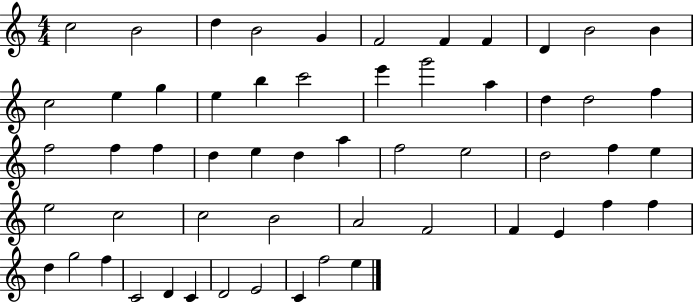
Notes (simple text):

C5/h B4/h D5/q B4/h G4/q F4/h F4/q F4/q D4/q B4/h B4/q C5/h E5/q G5/q E5/q B5/q C6/h E6/q G6/h A5/q D5/q D5/h F5/q F5/h F5/q F5/q D5/q E5/q D5/q A5/q F5/h E5/h D5/h F5/q E5/q E5/h C5/h C5/h B4/h A4/h F4/h F4/q E4/q F5/q F5/q D5/q G5/h F5/q C4/h D4/q C4/q D4/h E4/h C4/q F5/h E5/q